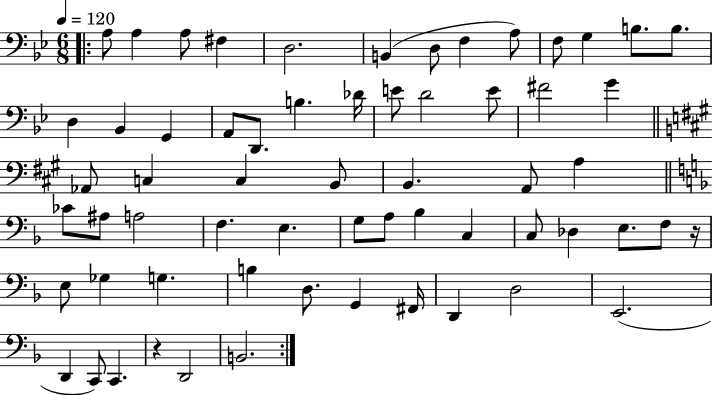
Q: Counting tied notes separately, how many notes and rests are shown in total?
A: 62